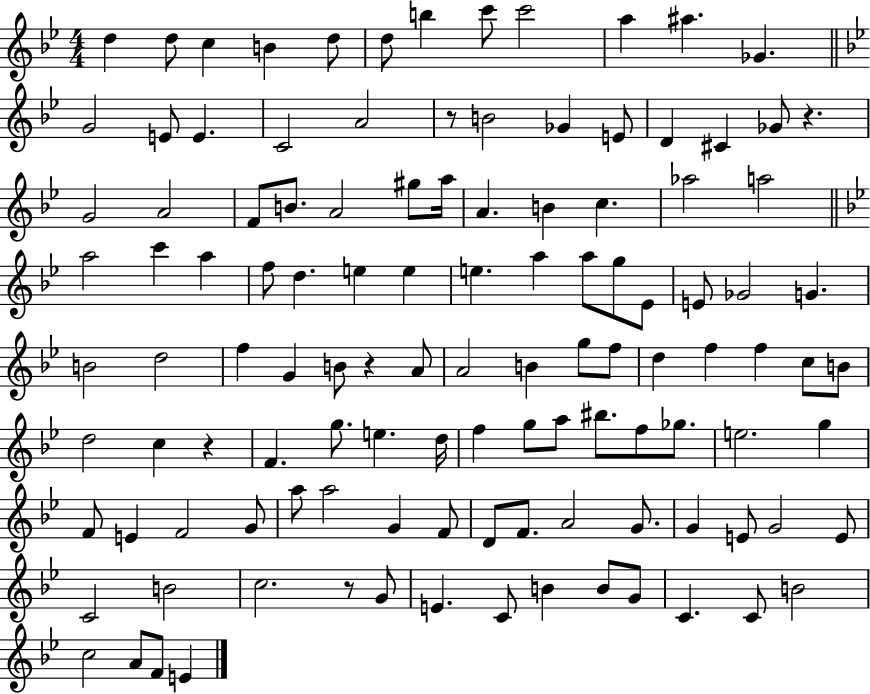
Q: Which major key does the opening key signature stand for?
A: Bb major